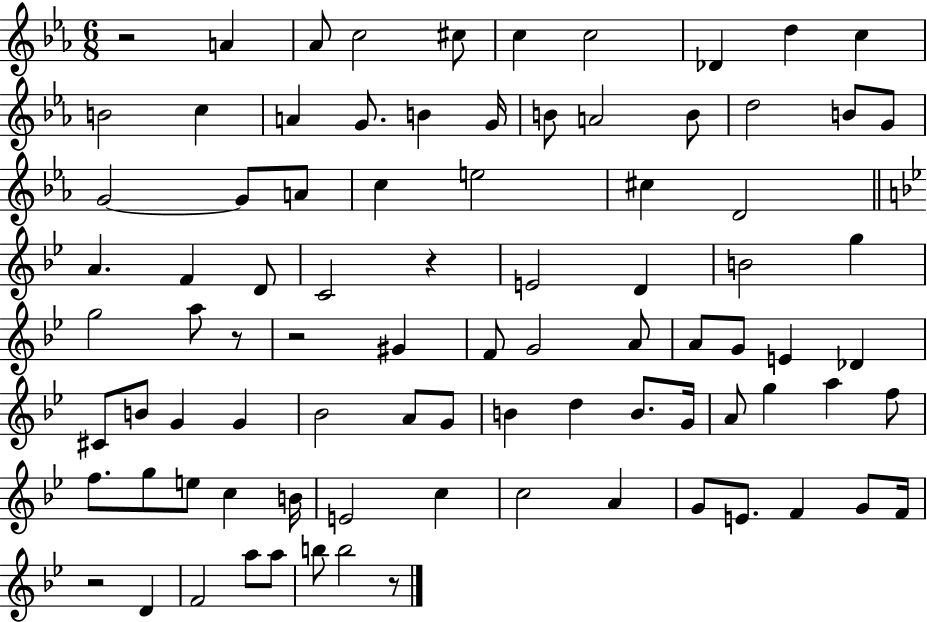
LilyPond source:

{
  \clef treble
  \numericTimeSignature
  \time 6/8
  \key ees \major
  r2 a'4 | aes'8 c''2 cis''8 | c''4 c''2 | des'4 d''4 c''4 | \break b'2 c''4 | a'4 g'8. b'4 g'16 | b'8 a'2 b'8 | d''2 b'8 g'8 | \break g'2~ g'8 a'8 | c''4 e''2 | cis''4 d'2 | \bar "||" \break \key bes \major a'4. f'4 d'8 | c'2 r4 | e'2 d'4 | b'2 g''4 | \break g''2 a''8 r8 | r2 gis'4 | f'8 g'2 a'8 | a'8 g'8 e'4 des'4 | \break cis'8 b'8 g'4 g'4 | bes'2 a'8 g'8 | b'4 d''4 b'8. g'16 | a'8 g''4 a''4 f''8 | \break f''8. g''8 e''8 c''4 b'16 | e'2 c''4 | c''2 a'4 | g'8 e'8. f'4 g'8 f'16 | \break r2 d'4 | f'2 a''8 a''8 | b''8 b''2 r8 | \bar "|."
}